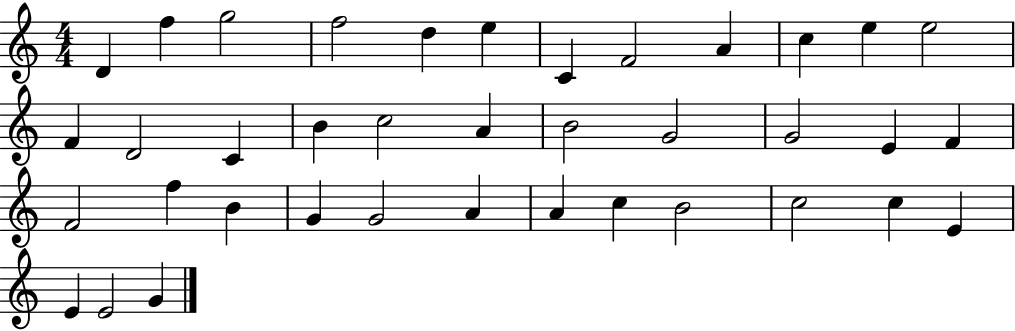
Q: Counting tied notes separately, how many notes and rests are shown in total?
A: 38